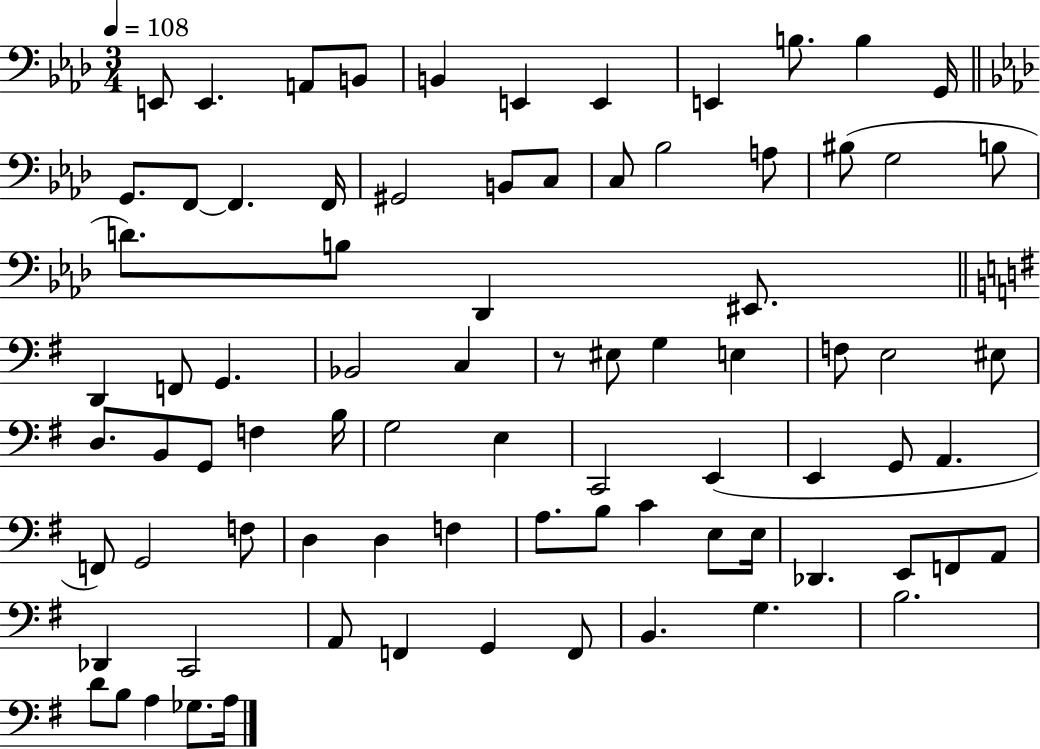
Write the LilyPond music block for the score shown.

{
  \clef bass
  \numericTimeSignature
  \time 3/4
  \key aes \major
  \tempo 4 = 108
  e,8 e,4. a,8 b,8 | b,4 e,4 e,4 | e,4 b8. b4 g,16 | \bar "||" \break \key aes \major g,8. f,8~ f,4. f,16 | gis,2 b,8 c8 | c8 bes2 a8 | bis8( g2 b8 | \break d'8.) b8 des,4 eis,8. | \bar "||" \break \key g \major d,4 f,8 g,4. | bes,2 c4 | r8 eis8 g4 e4 | f8 e2 eis8 | \break d8. b,8 g,8 f4 b16 | g2 e4 | c,2 e,4( | e,4 g,8 a,4. | \break f,8) g,2 f8 | d4 d4 f4 | a8. b8 c'4 e8 e16 | des,4. e,8 f,8 a,8 | \break des,4 c,2 | a,8 f,4 g,4 f,8 | b,4. g4. | b2. | \break d'8 b8 a4 ges8. a16 | \bar "|."
}